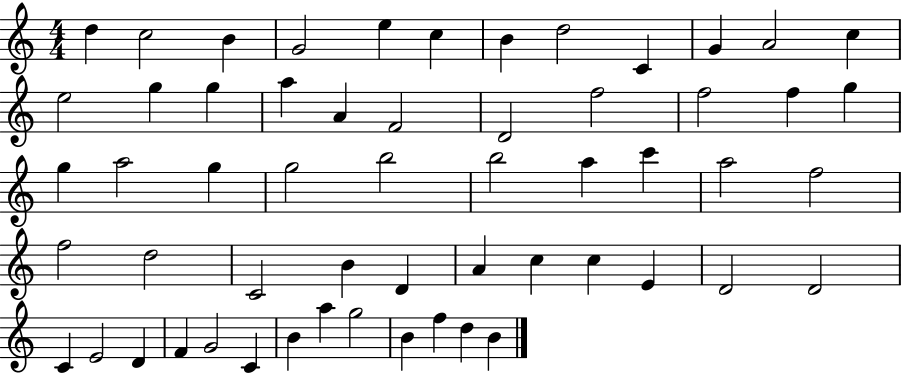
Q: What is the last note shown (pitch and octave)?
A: B4